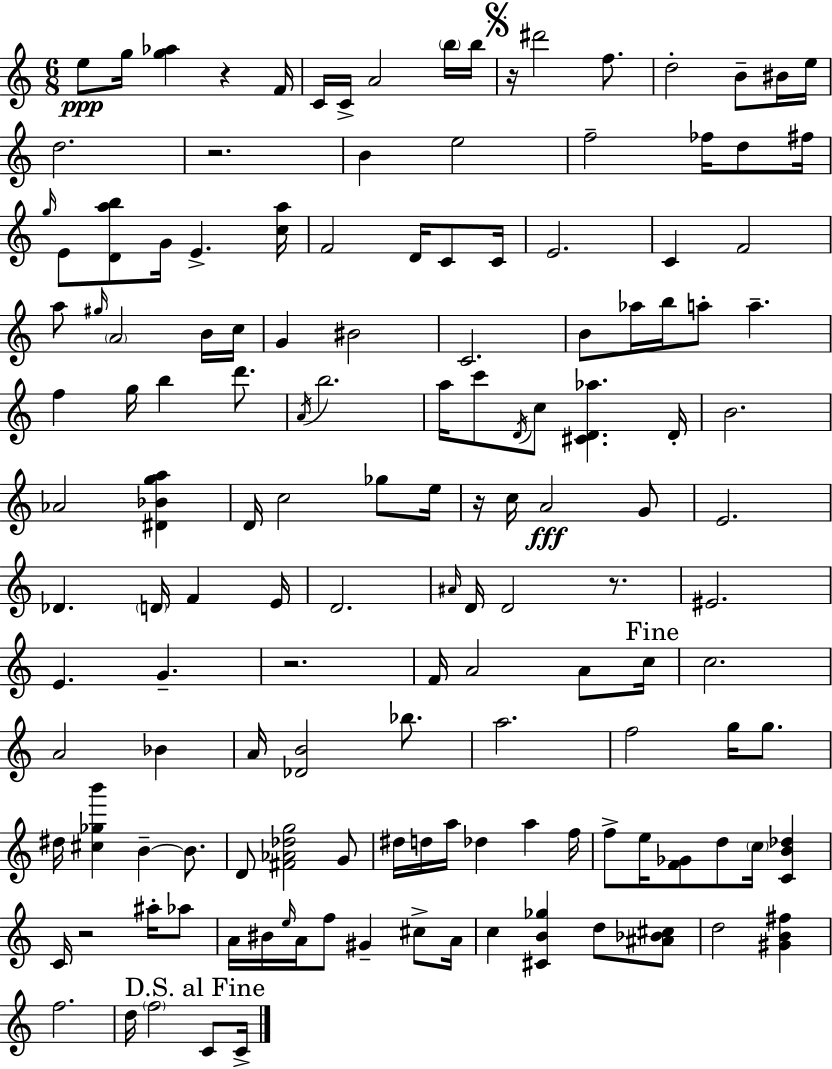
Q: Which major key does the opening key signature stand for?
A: C major